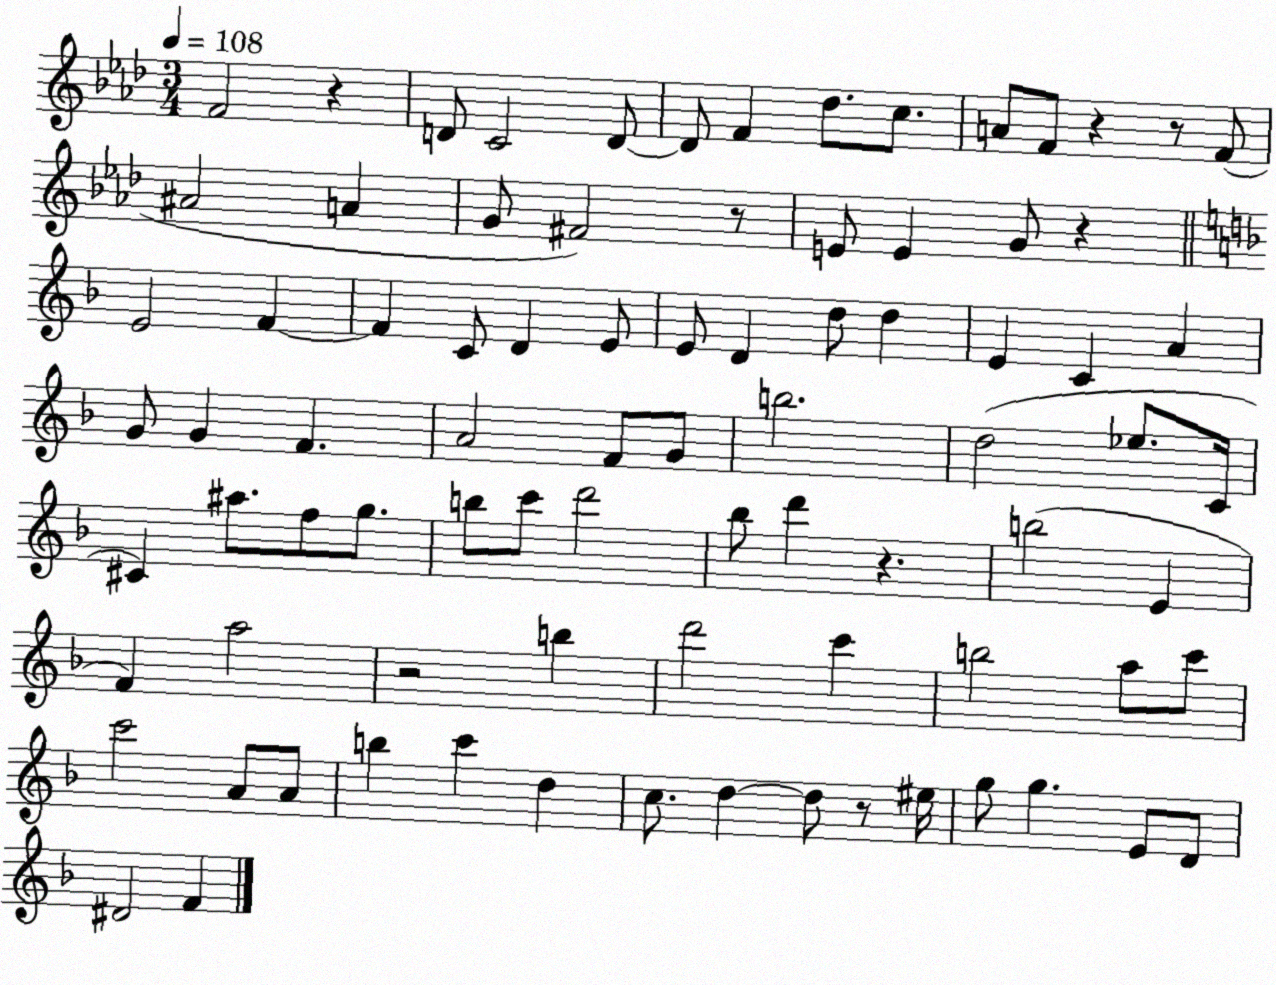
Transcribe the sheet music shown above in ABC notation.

X:1
T:
M:3/4
L:1/8
Q:1/4=108
K:Ab
F4 z2 | =D C4 =D- | =D F2 _d3/2 c3/2 | =A F z2 z (F |
^A4 =A2 | G ^F4) z | =E =E2 G z2 ||
K:F
E4 F2- | F2 C D2 E | E D2 d d2 | E2 C2 A2 |
G G2 F3 | A4 F G | =b6 | (d4 _e3/2 C/2 |
^C2) ^a3/2 f g3/2 | =b c' d'4 | b d'2 z3 | (=b4 E2 |
F2) a4 | z4 =b2 | d'4 c'2 | =b4 a c' |
c'4 A A | =b2 c'2 d2 | c3/2 d2- d z ^e/2 | g g3 E D |
^D4 F2 |]